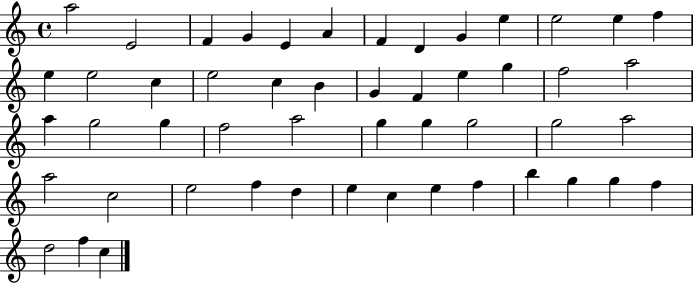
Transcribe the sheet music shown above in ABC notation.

X:1
T:
M:C
L:1/8
K:C
a4 E4 | F2 G2 E2 A2 | F2 D2 G2 e2 | e4 e2 f2 |
e2 e4 c2 | e4 c2 B2 | G2 F2 e2 g2 | f4 a4 |
a2 g4 g2 | f4 a4 | g2 g2 g4 | g4 a4 |
a4 c4 | e4 f2 d2 | e2 c2 e2 f2 | b2 g2 g2 f2 |
d4 f2 c2 |]